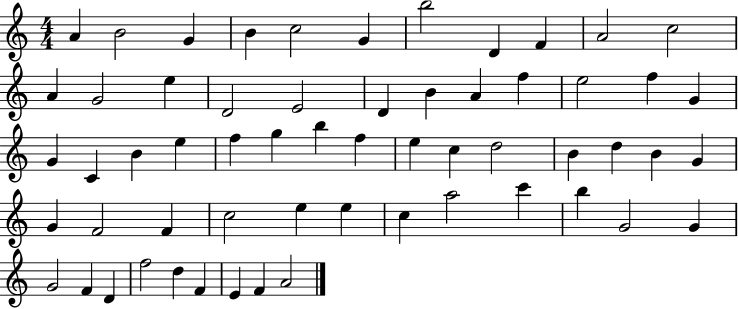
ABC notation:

X:1
T:
M:4/4
L:1/8
K:C
A2 B4 G2 | B2 c4 G2 | b4 D2 F2 | A4 c4 |
A2 G4 e2 | D4 E4 | D2 B2 A2 f2 | e4 f2 G2 |
G2 C2 B2 e2 | f2 g2 b2 f2 | e2 c2 d4 | B2 d2 B2 G2 |
G2 F4 F2 | c4 e2 e2 | c2 a4 c'2 | b2 G4 G2 |
G4 F2 D2 | f4 d2 F2 | E2 F2 A4 |]